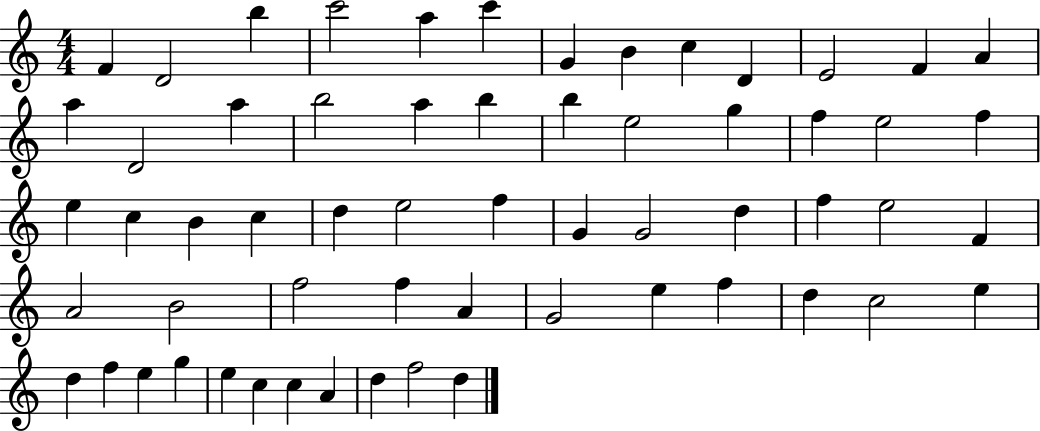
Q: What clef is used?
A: treble